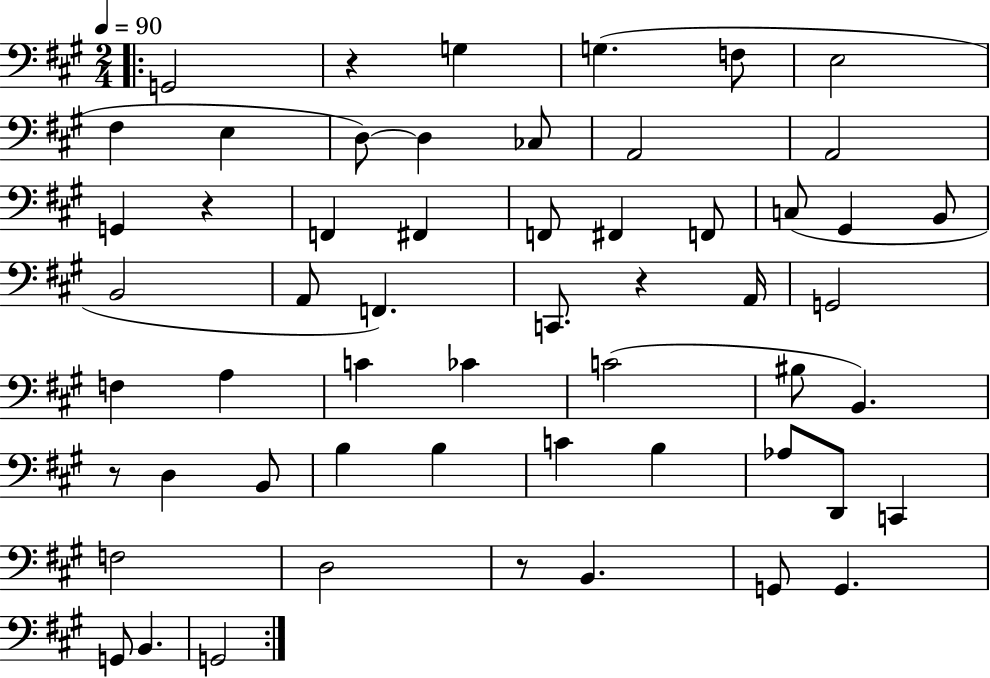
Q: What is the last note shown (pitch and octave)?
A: G2